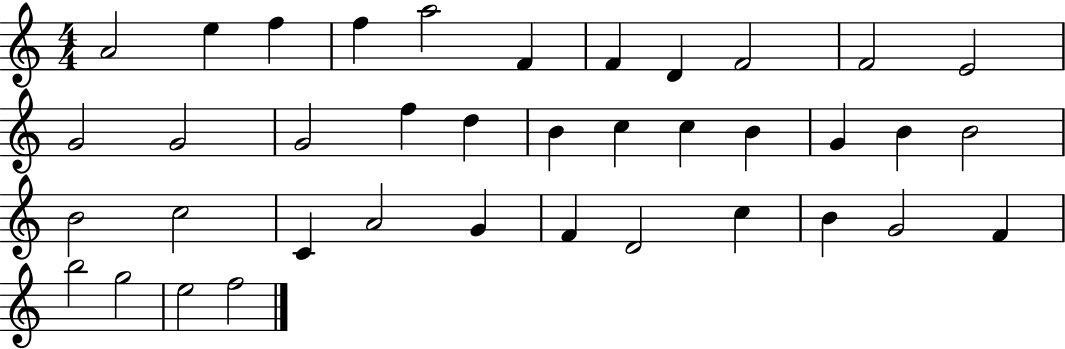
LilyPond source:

{
  \clef treble
  \numericTimeSignature
  \time 4/4
  \key c \major
  a'2 e''4 f''4 | f''4 a''2 f'4 | f'4 d'4 f'2 | f'2 e'2 | \break g'2 g'2 | g'2 f''4 d''4 | b'4 c''4 c''4 b'4 | g'4 b'4 b'2 | \break b'2 c''2 | c'4 a'2 g'4 | f'4 d'2 c''4 | b'4 g'2 f'4 | \break b''2 g''2 | e''2 f''2 | \bar "|."
}